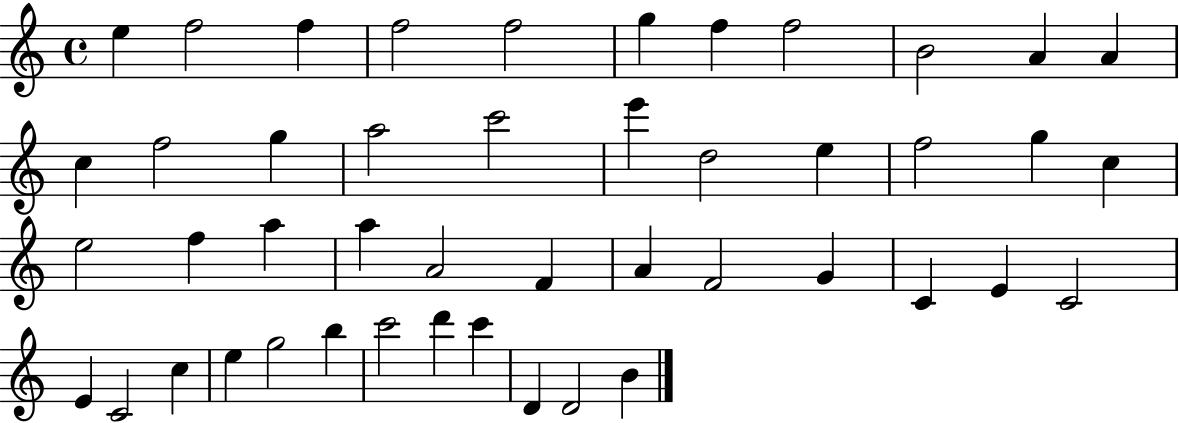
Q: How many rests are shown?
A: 0